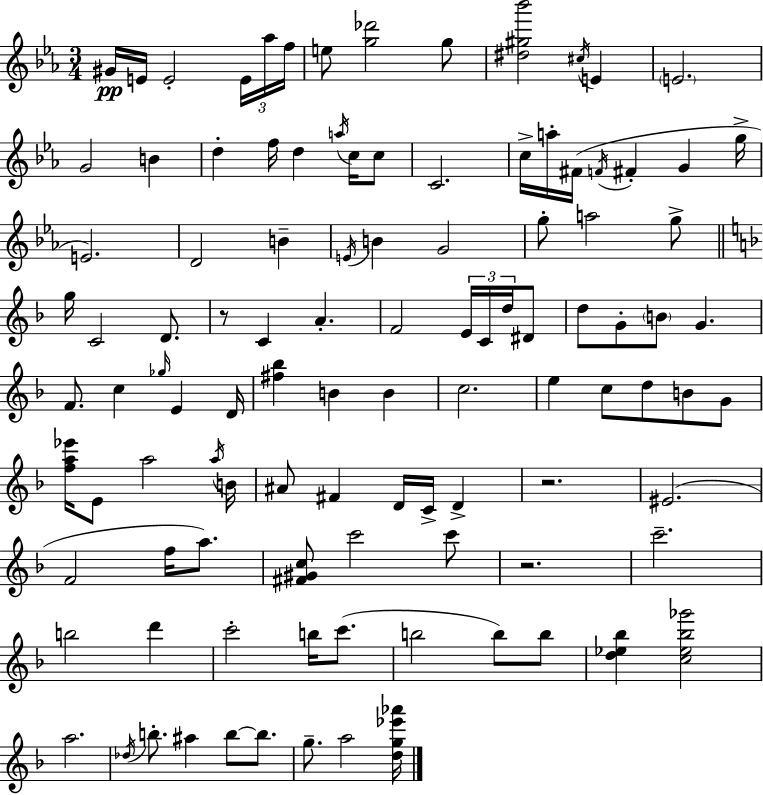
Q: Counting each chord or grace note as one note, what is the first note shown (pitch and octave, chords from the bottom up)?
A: G#4